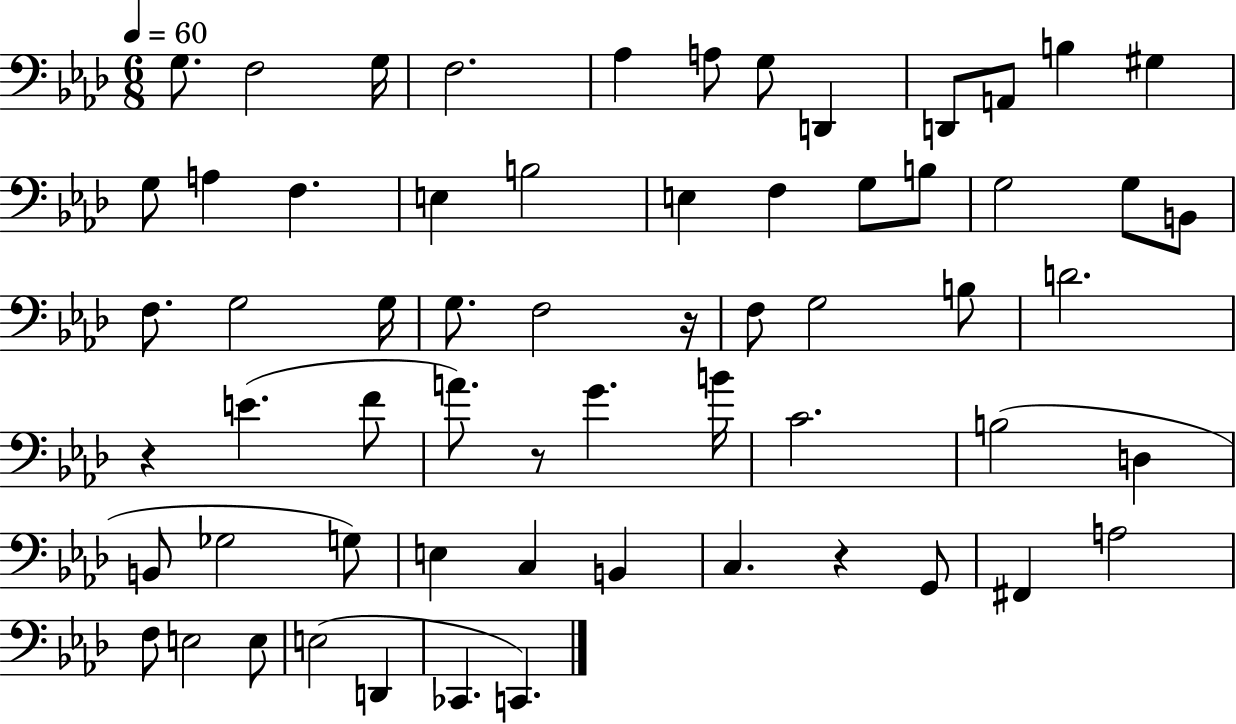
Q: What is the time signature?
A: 6/8